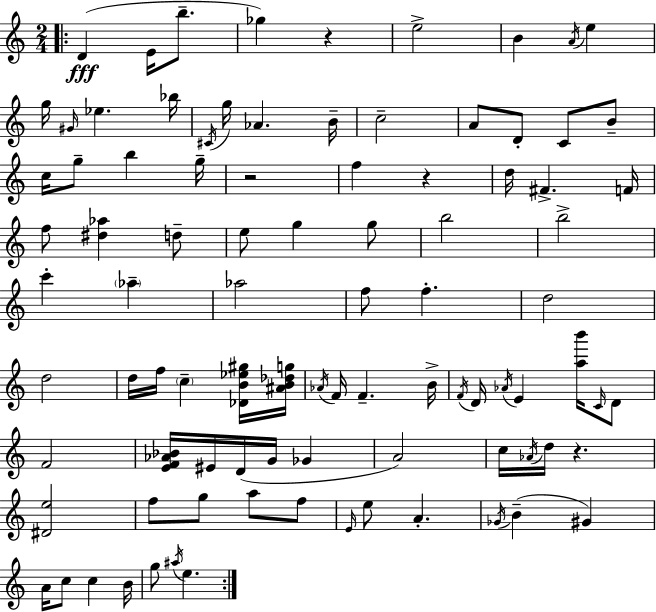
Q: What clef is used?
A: treble